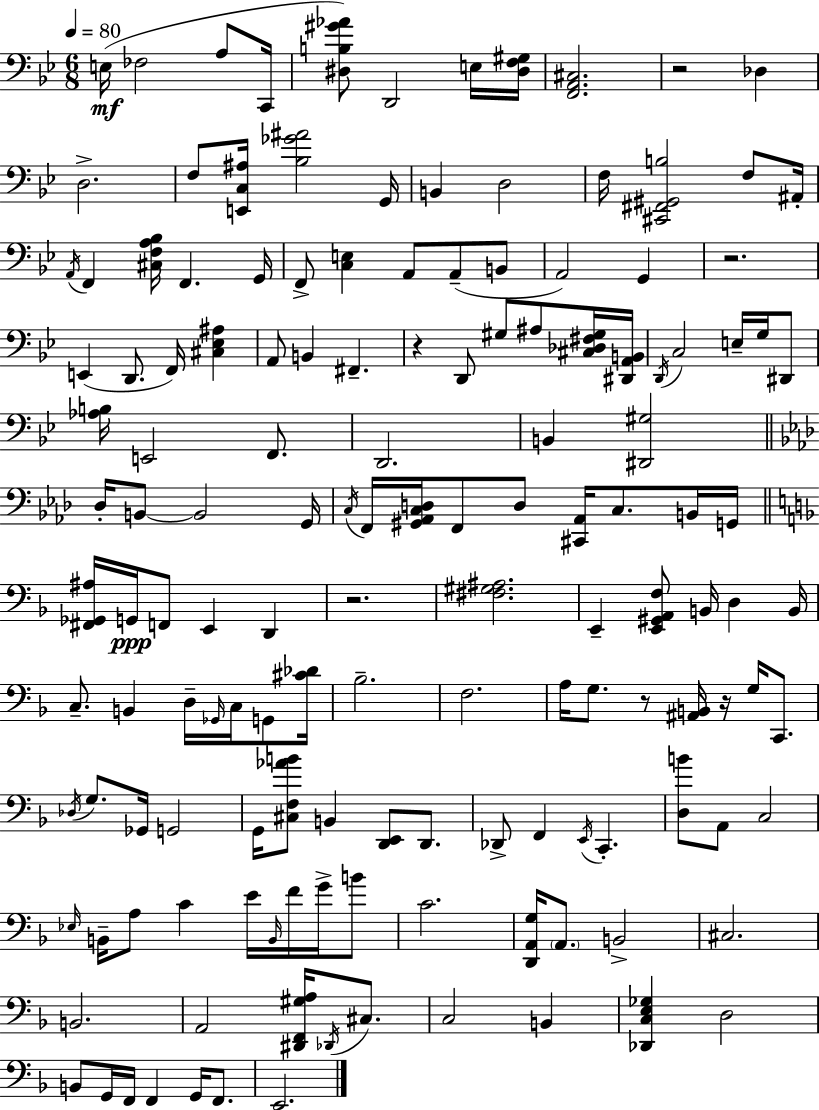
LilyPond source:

{
  \clef bass
  \numericTimeSignature
  \time 6/8
  \key g \minor
  \tempo 4 = 80
  e16(\mf fes2 a8 c,16 | <dis b gis' aes'>8) d,2 e16 <dis f gis>16 | <f, a, cis>2. | r2 des4 | \break d2.-> | f8 <e, c ais>16 <bes ges' ais'>2 g,16 | b,4 d2 | f16 <cis, fis, gis, b>2 f8 ais,16-. | \break \acciaccatura { a,16 } f,4 <cis f a bes>16 f,4. g,16 | f,8-> <c e>4 a,8 a,8--( b,8 | a,2) g,4 | r2. | \break e,4( d,8. f,16) <cis ees ais>4 | a,8 b,4 fis,4.-- | r4 d,8 gis8 ais8 <cis des fis gis>16 <dis, a, b,>16 | \acciaccatura { d,16 } c2 e16-- g16 dis,8 | \break <aes b>16 e,2 f,8. | d,2. | b,4 <dis, gis>2 | \bar "||" \break \key aes \major des16-. b,8~ b,2 g,16 | \acciaccatura { c16 } f,16 <gis, aes, c d>16 f,8 d8 <cis, aes,>16 c8. b,16 g,16 | \bar "||" \break \key f \major <fis, ges, ais>16 g,16\ppp f,8 e,4 d,4 | r2. | <fis gis ais>2. | e,4-- <e, gis, a, f>8 b,16 d4 b,16 | \break c8.-- b,4 d16-- \grace { ges,16 } c16 g,8 <cis' des'>16 | bes2.-- | f2. | a16 g8. r8 <ais, b,>16 r16 g16 c,8. | \break \acciaccatura { des16 } g8. ges,16 g,2 | g,16 <cis f aes' b'>8 b,4 <d, e,>8 d,8. | des,8-> f,4 \acciaccatura { e,16 } c,4.-. | <d b'>8 a,8 c2 | \break \grace { ees16 } b,16-- a8 c'4 e'16 \grace { b,16 } f'16 g'16-> b'8 | c'2. | <d, a, g>16 \parenthesize a,8. b,2-> | cis2. | \break b,2. | a,2 <dis, f, gis a>16 \acciaccatura { des,16 } cis8. | c2 b,4 | <des, c e ges>4 d2 | \break b,8 g,16 f,16 f,4 g,16 f,8. | e,2. | \bar "|."
}